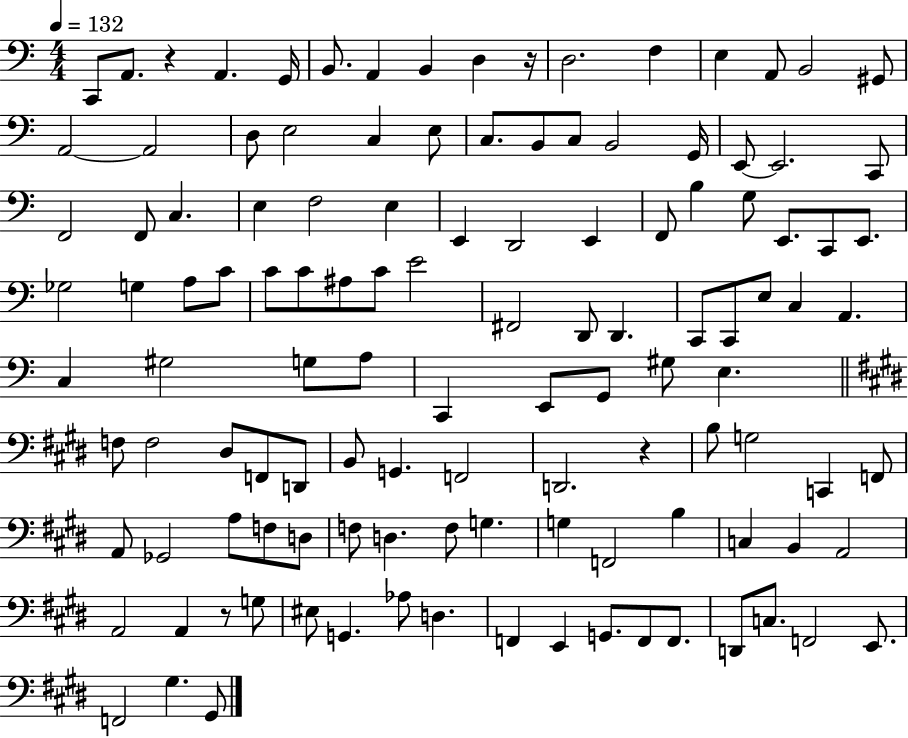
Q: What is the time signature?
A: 4/4